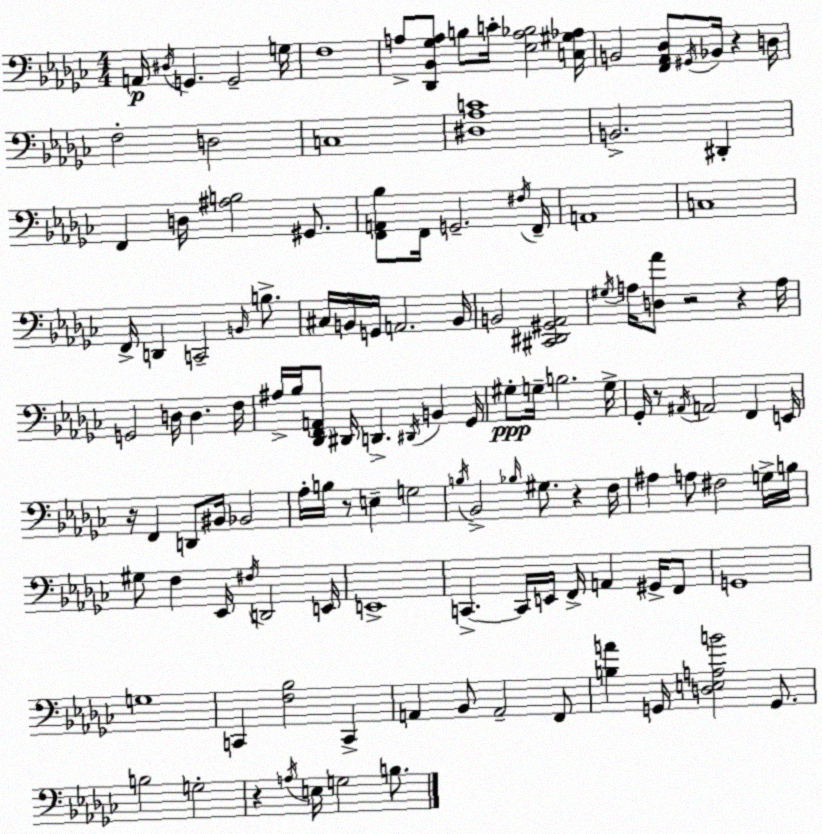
X:1
T:
M:4/4
L:1/8
K:Ebm clef=bass
!p!=A,,/2 {/^D,/2} =G,,3 !tenuto!=G,,4 =G,/2 | F,8 | !accent!=A, [D,,B,,G,=A,] =B, .=C/2 [E,=A,_B,]4 [=C,^G,_A,]/2 | =B,,4 [F,,A,,D,] {/^G,,/2} _B,,/2 z2 =D,/2 |
.F,4 =D,4 | =C,8 | [^D,A,=C]8 | !accent!=B,,6 .^D,,2 |
F,,2 =D,/2 [^A,=B,]4 ^G,,3/2 | [F,,=A,,B,] F,,/2 !tenuto!=G,,6 {/^F,/2} !tenuto!=F,,/2 | =A,,8 | =C,8 |
!accent!F,,/2 =D,,2 !tenuto!=C,,4 {=B,,/2} !accent!=B,3/2 | ^C,/2 =B,,/2 =G,,/2 =A,,6 =B,,/2 | =B,,4 [^C,,^D,,^G,,A,,]4 | {/^G,/2} =A,/2 [=D,_A] z4 z2 =A,/2 |
=G,,4 =D,/2 =D,3 F,/2 | !accent!^A,/2 B,/2 [D,,F,,=A,,] ^D,,/2 !accent!=D,,3 {/^D,,/2} =B,,2 G,,/2 | !ppp!.^G, !tenuto!=G,/2 =B,6 !accent!=G,/2 | .G,,/2 z {/^A,,/2} =A,,4 F,,2 =E,,/2 |
z/2 F,,2 =D,, ^B,,/2 _B,,4 | .A,/2 =B,/2 z !tenuto!=E,2 =G,4 | {/=B,/2} !accent!_B,,4 {_B,/2} ^G,3/2 z2 F,/2 | ^A,2 =A, ^F,4 !accent!=G,/2 =B,/2 |
^G, F,2 E,,/2 {/^F,/2} =D,,4 =E,,/2 | !accent!=E,,8 | !accent!=C,,3- =C,,/2 =E,,/2 !accent!F,,/2 =A,,2 !accent!^G,,/2 F,, | =G,,8 |
=G,8 | =C,,2 [F,B,]4 !accent!=C,,2 | =A,,2 B,, !tenuto!=A,,4 F,, | [=B,=A]2 =G,,/2 [=D,=E,=A,=B]4 =G,,3/2 |
=B,4 .=G,4 | z2 {/=A,/2} =E,/2 =G,4 =B,3/2 |]